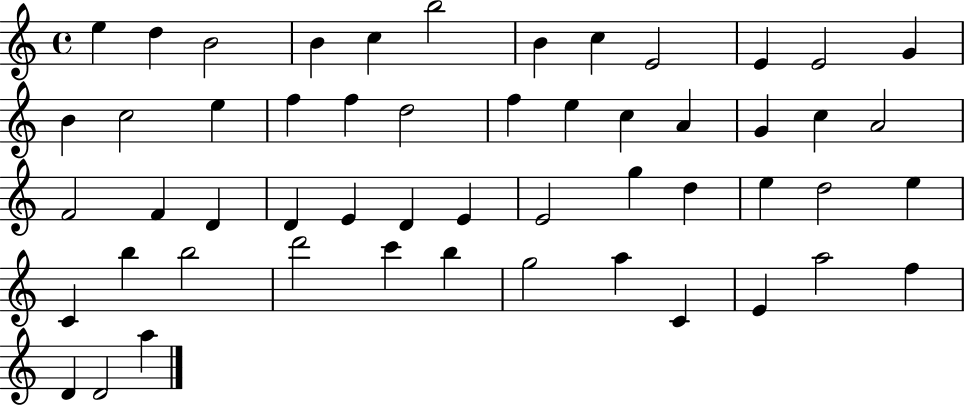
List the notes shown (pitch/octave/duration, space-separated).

E5/q D5/q B4/h B4/q C5/q B5/h B4/q C5/q E4/h E4/q E4/h G4/q B4/q C5/h E5/q F5/q F5/q D5/h F5/q E5/q C5/q A4/q G4/q C5/q A4/h F4/h F4/q D4/q D4/q E4/q D4/q E4/q E4/h G5/q D5/q E5/q D5/h E5/q C4/q B5/q B5/h D6/h C6/q B5/q G5/h A5/q C4/q E4/q A5/h F5/q D4/q D4/h A5/q